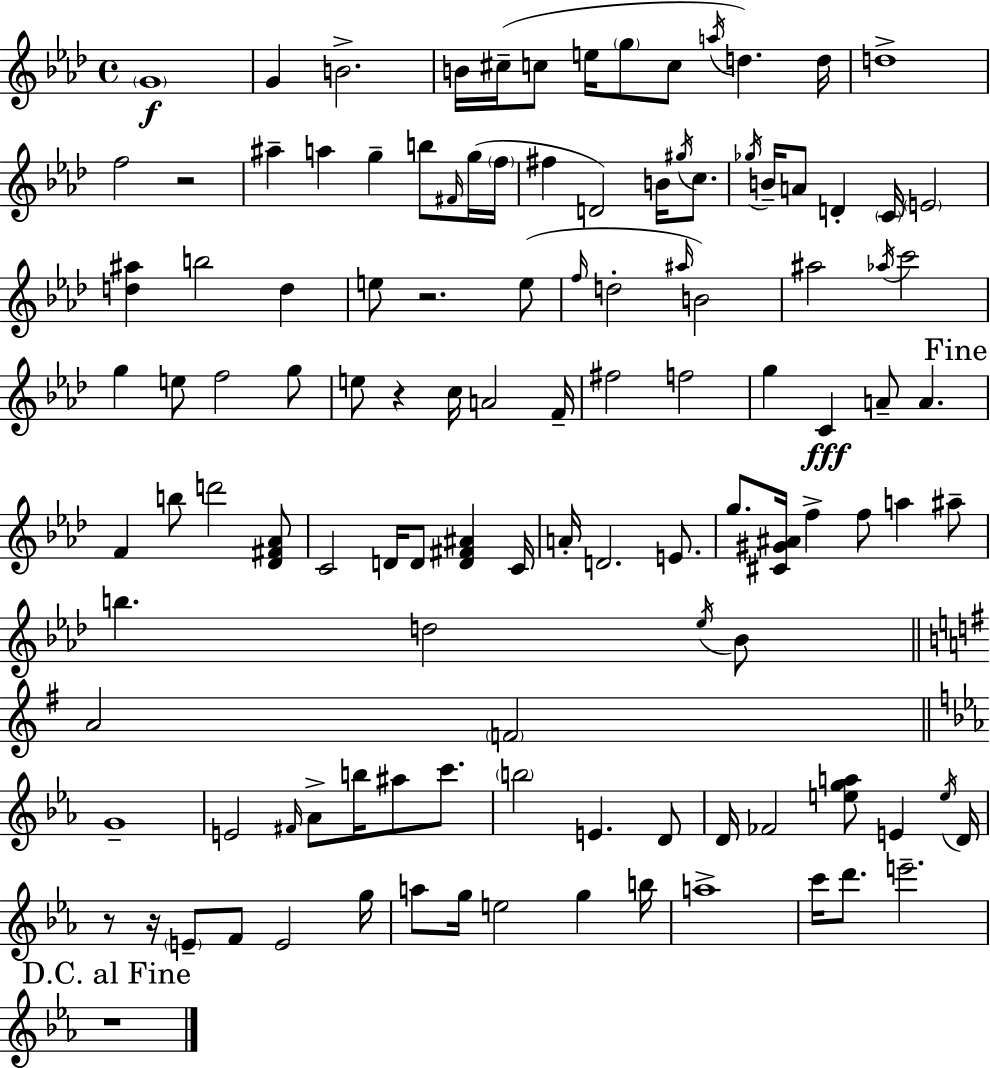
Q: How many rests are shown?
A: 6